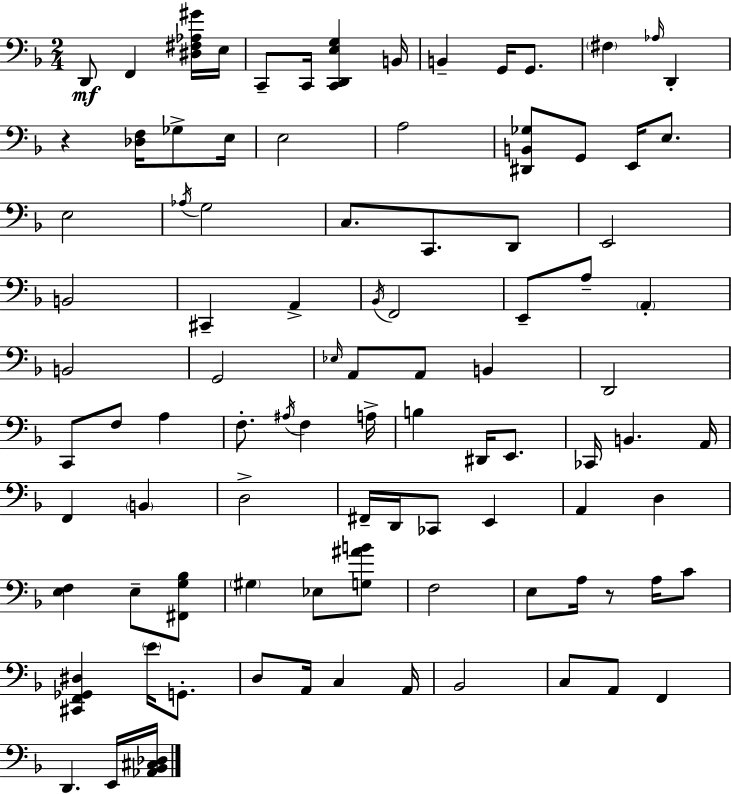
D2/e F2/q [D#3,F#3,Ab3,G#4]/s E3/s C2/e C2/s [C2,D2,E3,G3]/q B2/s B2/q G2/s G2/e. F#3/q {Ab3/s} D2/q R/q [Db3,F3]/s Gb3/e E3/s E3/h A3/h [D#2,B2,Gb3]/e G2/e E2/s E3/e. E3/h {Ab3/s} G3/h C3/e. C2/e. D2/e E2/h B2/h C#2/q A2/q {Bb2/s} F2/h E2/e A3/e A2/q B2/h G2/h {Eb3/s} A2/e A2/e B2/q D2/h C2/e F3/e A3/q F3/e. {A#3/s} F3/q A3/s B3/q D#2/s E2/e. Cb2/s B2/q. A2/s F2/q B2/q D3/h F#2/s D2/s Cb2/e E2/q A2/q D3/q [E3,F3]/q E3/e [F#2,G3,Bb3]/e G#3/q Eb3/e [G3,A#4,B4]/e F3/h E3/e A3/s R/e A3/s C4/e [C#2,F2,Gb2,D#3]/q E4/s G2/e. D3/e A2/s C3/q A2/s Bb2/h C3/e A2/e F2/q D2/q. E2/s [Ab2,Bb2,C#3,Db3]/s